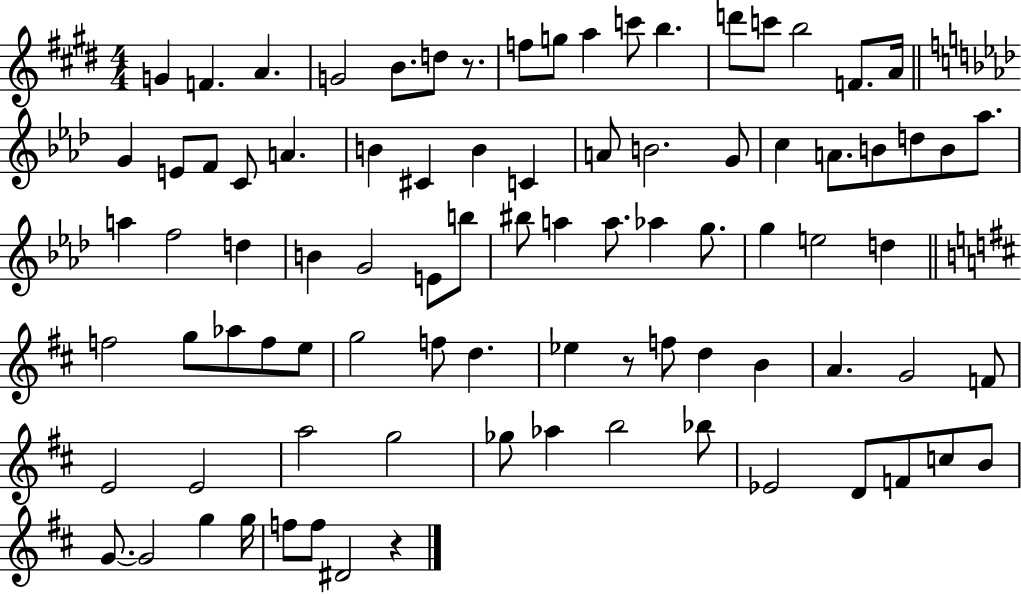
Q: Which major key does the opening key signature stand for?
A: E major